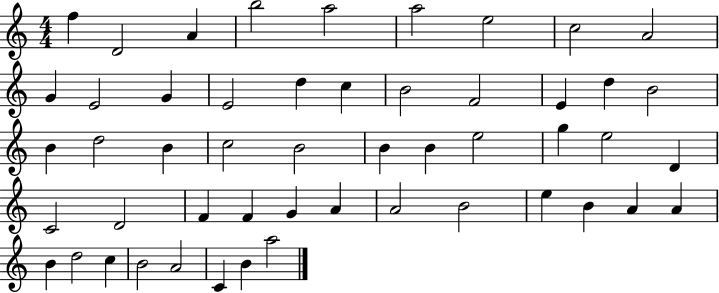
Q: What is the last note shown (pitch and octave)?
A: A5